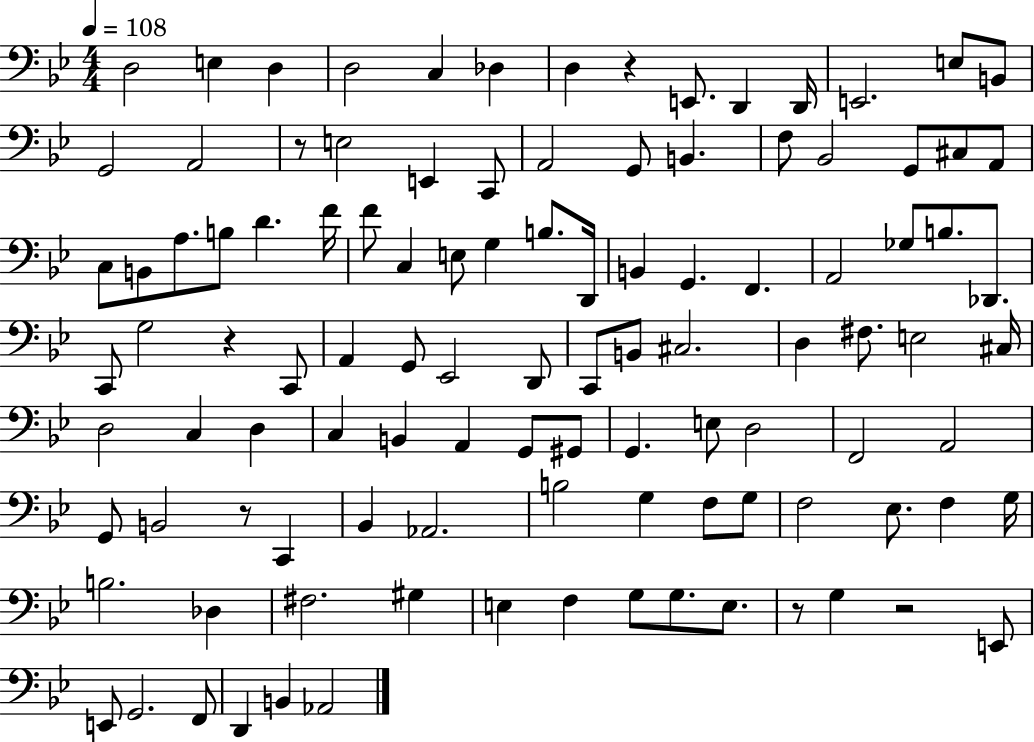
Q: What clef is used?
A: bass